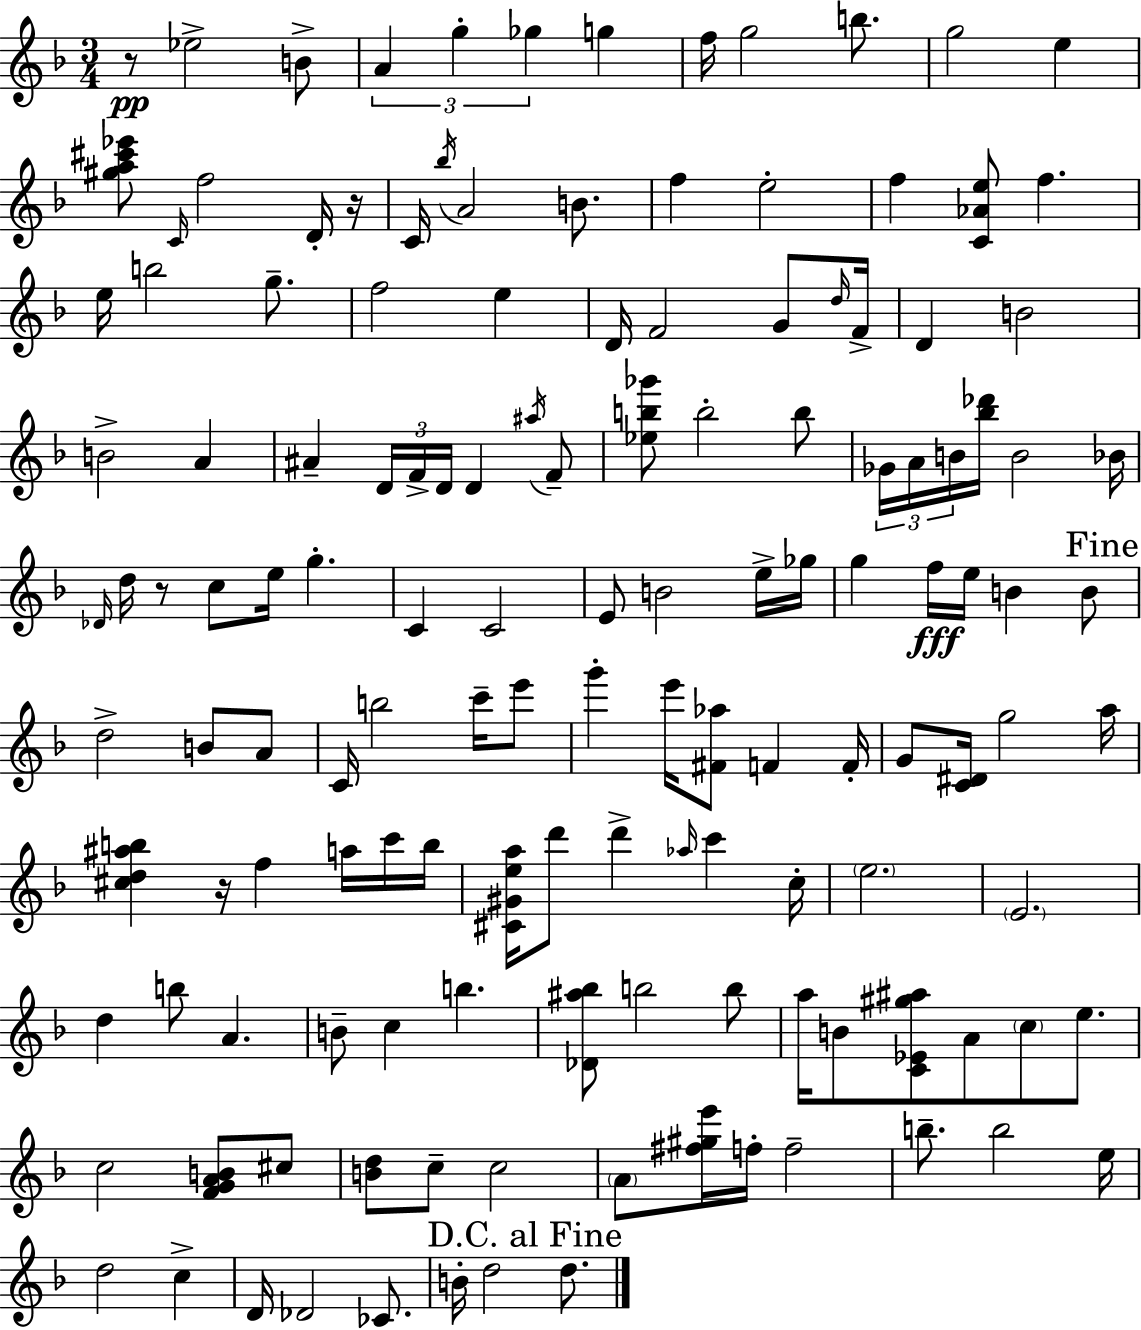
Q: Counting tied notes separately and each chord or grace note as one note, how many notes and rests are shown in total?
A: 139